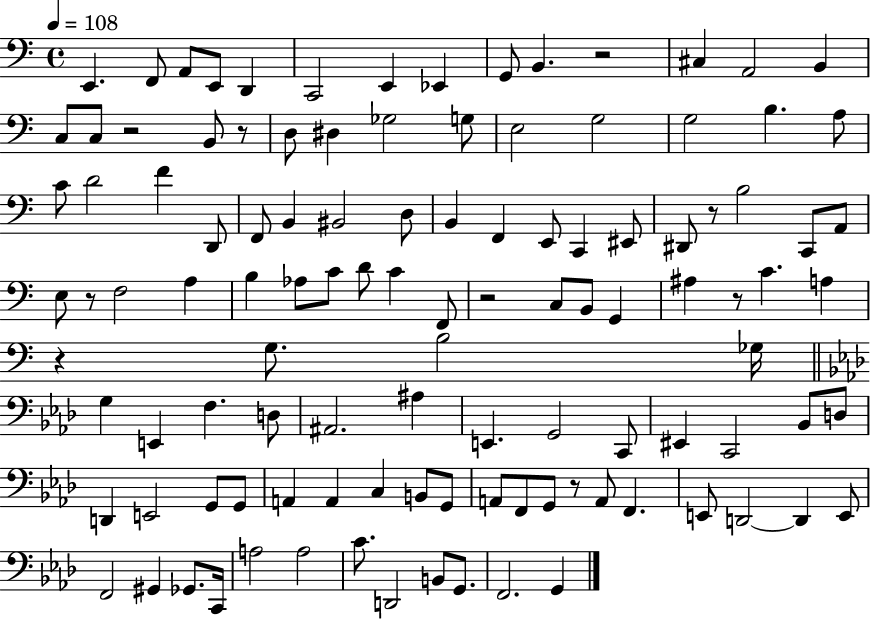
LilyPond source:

{
  \clef bass
  \time 4/4
  \defaultTimeSignature
  \key c \major
  \tempo 4 = 108
  e,4. f,8 a,8 e,8 d,4 | c,2 e,4 ees,4 | g,8 b,4. r2 | cis4 a,2 b,4 | \break c8 c8 r2 b,8 r8 | d8 dis4 ges2 g8 | e2 g2 | g2 b4. a8 | \break c'8 d'2 f'4 d,8 | f,8 b,4 bis,2 d8 | b,4 f,4 e,8 c,4 eis,8 | dis,8 r8 b2 c,8 a,8 | \break e8 r8 f2 a4 | b4 aes8 c'8 d'8 c'4 f,8 | r2 c8 b,8 g,4 | ais4 r8 c'4. a4 | \break r4 g8. b2 ges16 | \bar "||" \break \key aes \major g4 e,4 f4. d8 | ais,2. ais4 | e,4. g,2 c,8 | eis,4 c,2 bes,8 d8 | \break d,4 e,2 g,8 g,8 | a,4 a,4 c4 b,8 g,8 | a,8 f,8 g,8 r8 a,8 f,4. | e,8 d,2~ d,4 e,8 | \break f,2 gis,4 ges,8. c,16 | a2 a2 | c'8. d,2 b,8 g,8. | f,2. g,4 | \break \bar "|."
}